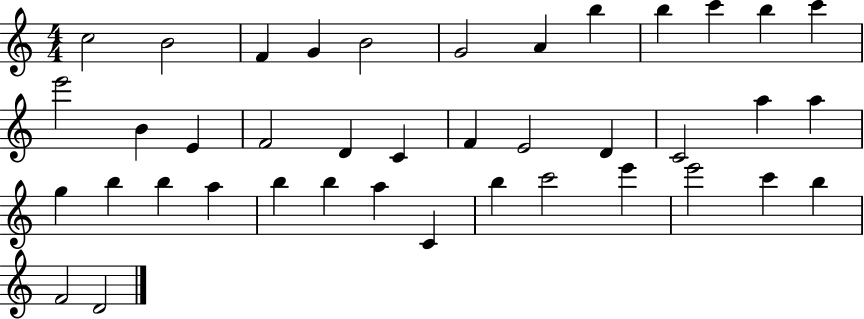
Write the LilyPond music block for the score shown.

{
  \clef treble
  \numericTimeSignature
  \time 4/4
  \key c \major
  c''2 b'2 | f'4 g'4 b'2 | g'2 a'4 b''4 | b''4 c'''4 b''4 c'''4 | \break e'''2 b'4 e'4 | f'2 d'4 c'4 | f'4 e'2 d'4 | c'2 a''4 a''4 | \break g''4 b''4 b''4 a''4 | b''4 b''4 a''4 c'4 | b''4 c'''2 e'''4 | e'''2 c'''4 b''4 | \break f'2 d'2 | \bar "|."
}